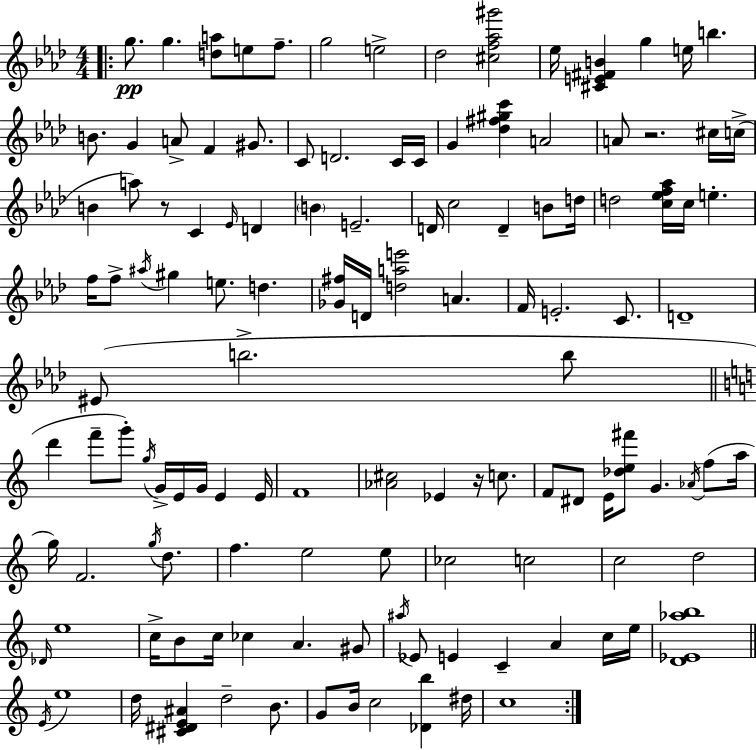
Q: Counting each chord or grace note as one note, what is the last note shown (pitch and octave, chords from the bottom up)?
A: C5